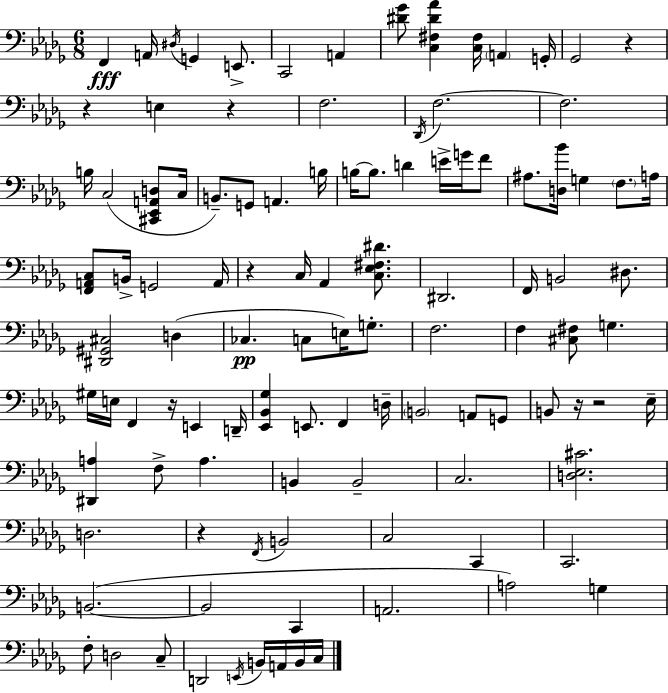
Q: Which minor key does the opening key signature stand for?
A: Bb minor